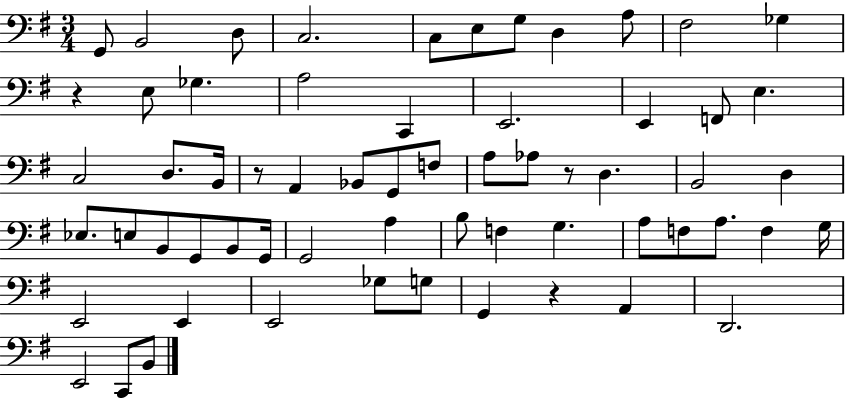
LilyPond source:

{
  \clef bass
  \numericTimeSignature
  \time 3/4
  \key g \major
  g,8 b,2 d8 | c2. | c8 e8 g8 d4 a8 | fis2 ges4 | \break r4 e8 ges4. | a2 c,4 | e,2. | e,4 f,8 e4. | \break c2 d8. b,16 | r8 a,4 bes,8 g,8 f8 | a8 aes8 r8 d4. | b,2 d4 | \break ees8. e8 b,8 g,8 b,8 g,16 | g,2 a4 | b8 f4 g4. | a8 f8 a8. f4 g16 | \break e,2 e,4 | e,2 ges8 g8 | g,4 r4 a,4 | d,2. | \break e,2 c,8 b,8 | \bar "|."
}